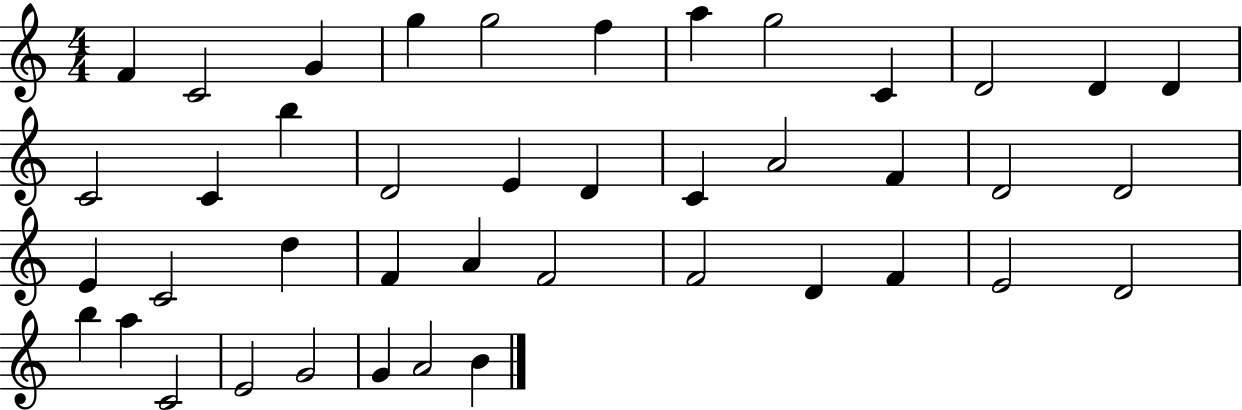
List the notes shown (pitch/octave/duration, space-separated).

F4/q C4/h G4/q G5/q G5/h F5/q A5/q G5/h C4/q D4/h D4/q D4/q C4/h C4/q B5/q D4/h E4/q D4/q C4/q A4/h F4/q D4/h D4/h E4/q C4/h D5/q F4/q A4/q F4/h F4/h D4/q F4/q E4/h D4/h B5/q A5/q C4/h E4/h G4/h G4/q A4/h B4/q